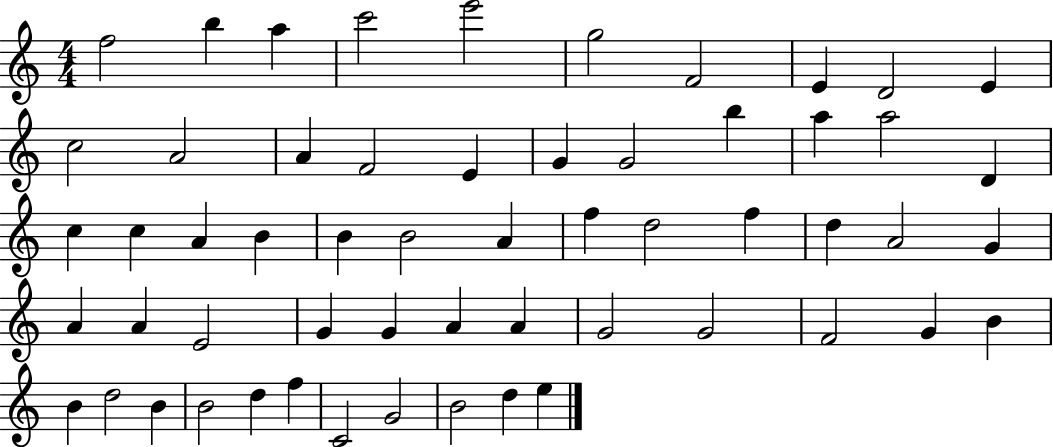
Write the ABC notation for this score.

X:1
T:
M:4/4
L:1/8
K:C
f4 b2 a2 | c'4 e'4 | g4 F4 | E2 D4 E2 |
c4 A4 | A2 F4 E2 | G2 G4 b2 | a2 a4 D2 |
c2 c2 A2 B2 | B2 B4 A2 | f2 d4 f2 | d2 A4 G2 |
A2 A2 E4 | G2 G2 A2 A2 | G4 G4 | F4 G2 B2 |
B2 d4 B2 | B4 d2 f2 | C4 G4 | B4 d2 e2 |]